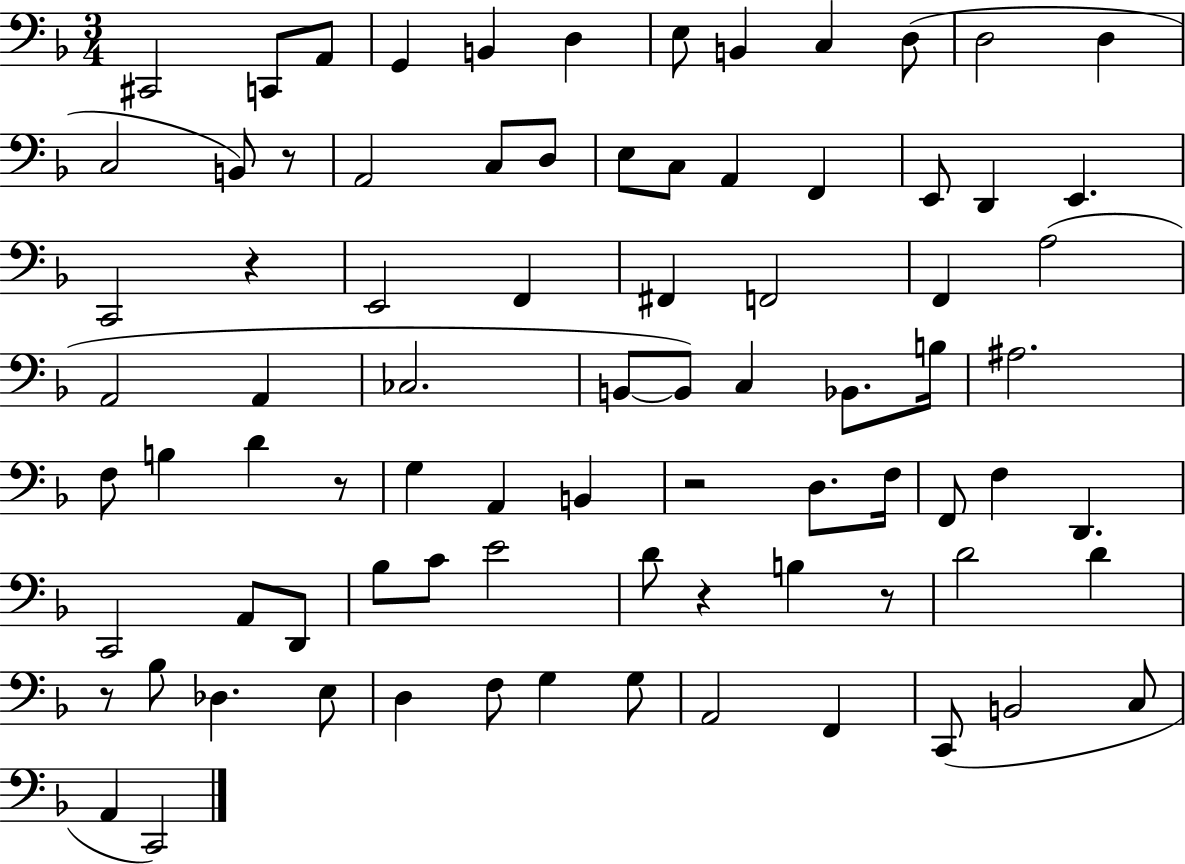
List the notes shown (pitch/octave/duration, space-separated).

C#2/h C2/e A2/e G2/q B2/q D3/q E3/e B2/q C3/q D3/e D3/h D3/q C3/h B2/e R/e A2/h C3/e D3/e E3/e C3/e A2/q F2/q E2/e D2/q E2/q. C2/h R/q E2/h F2/q F#2/q F2/h F2/q A3/h A2/h A2/q Cb3/h. B2/e B2/e C3/q Bb2/e. B3/s A#3/h. F3/e B3/q D4/q R/e G3/q A2/q B2/q R/h D3/e. F3/s F2/e F3/q D2/q. C2/h A2/e D2/e Bb3/e C4/e E4/h D4/e R/q B3/q R/e D4/h D4/q R/e Bb3/e Db3/q. E3/e D3/q F3/e G3/q G3/e A2/h F2/q C2/e B2/h C3/e A2/q C2/h